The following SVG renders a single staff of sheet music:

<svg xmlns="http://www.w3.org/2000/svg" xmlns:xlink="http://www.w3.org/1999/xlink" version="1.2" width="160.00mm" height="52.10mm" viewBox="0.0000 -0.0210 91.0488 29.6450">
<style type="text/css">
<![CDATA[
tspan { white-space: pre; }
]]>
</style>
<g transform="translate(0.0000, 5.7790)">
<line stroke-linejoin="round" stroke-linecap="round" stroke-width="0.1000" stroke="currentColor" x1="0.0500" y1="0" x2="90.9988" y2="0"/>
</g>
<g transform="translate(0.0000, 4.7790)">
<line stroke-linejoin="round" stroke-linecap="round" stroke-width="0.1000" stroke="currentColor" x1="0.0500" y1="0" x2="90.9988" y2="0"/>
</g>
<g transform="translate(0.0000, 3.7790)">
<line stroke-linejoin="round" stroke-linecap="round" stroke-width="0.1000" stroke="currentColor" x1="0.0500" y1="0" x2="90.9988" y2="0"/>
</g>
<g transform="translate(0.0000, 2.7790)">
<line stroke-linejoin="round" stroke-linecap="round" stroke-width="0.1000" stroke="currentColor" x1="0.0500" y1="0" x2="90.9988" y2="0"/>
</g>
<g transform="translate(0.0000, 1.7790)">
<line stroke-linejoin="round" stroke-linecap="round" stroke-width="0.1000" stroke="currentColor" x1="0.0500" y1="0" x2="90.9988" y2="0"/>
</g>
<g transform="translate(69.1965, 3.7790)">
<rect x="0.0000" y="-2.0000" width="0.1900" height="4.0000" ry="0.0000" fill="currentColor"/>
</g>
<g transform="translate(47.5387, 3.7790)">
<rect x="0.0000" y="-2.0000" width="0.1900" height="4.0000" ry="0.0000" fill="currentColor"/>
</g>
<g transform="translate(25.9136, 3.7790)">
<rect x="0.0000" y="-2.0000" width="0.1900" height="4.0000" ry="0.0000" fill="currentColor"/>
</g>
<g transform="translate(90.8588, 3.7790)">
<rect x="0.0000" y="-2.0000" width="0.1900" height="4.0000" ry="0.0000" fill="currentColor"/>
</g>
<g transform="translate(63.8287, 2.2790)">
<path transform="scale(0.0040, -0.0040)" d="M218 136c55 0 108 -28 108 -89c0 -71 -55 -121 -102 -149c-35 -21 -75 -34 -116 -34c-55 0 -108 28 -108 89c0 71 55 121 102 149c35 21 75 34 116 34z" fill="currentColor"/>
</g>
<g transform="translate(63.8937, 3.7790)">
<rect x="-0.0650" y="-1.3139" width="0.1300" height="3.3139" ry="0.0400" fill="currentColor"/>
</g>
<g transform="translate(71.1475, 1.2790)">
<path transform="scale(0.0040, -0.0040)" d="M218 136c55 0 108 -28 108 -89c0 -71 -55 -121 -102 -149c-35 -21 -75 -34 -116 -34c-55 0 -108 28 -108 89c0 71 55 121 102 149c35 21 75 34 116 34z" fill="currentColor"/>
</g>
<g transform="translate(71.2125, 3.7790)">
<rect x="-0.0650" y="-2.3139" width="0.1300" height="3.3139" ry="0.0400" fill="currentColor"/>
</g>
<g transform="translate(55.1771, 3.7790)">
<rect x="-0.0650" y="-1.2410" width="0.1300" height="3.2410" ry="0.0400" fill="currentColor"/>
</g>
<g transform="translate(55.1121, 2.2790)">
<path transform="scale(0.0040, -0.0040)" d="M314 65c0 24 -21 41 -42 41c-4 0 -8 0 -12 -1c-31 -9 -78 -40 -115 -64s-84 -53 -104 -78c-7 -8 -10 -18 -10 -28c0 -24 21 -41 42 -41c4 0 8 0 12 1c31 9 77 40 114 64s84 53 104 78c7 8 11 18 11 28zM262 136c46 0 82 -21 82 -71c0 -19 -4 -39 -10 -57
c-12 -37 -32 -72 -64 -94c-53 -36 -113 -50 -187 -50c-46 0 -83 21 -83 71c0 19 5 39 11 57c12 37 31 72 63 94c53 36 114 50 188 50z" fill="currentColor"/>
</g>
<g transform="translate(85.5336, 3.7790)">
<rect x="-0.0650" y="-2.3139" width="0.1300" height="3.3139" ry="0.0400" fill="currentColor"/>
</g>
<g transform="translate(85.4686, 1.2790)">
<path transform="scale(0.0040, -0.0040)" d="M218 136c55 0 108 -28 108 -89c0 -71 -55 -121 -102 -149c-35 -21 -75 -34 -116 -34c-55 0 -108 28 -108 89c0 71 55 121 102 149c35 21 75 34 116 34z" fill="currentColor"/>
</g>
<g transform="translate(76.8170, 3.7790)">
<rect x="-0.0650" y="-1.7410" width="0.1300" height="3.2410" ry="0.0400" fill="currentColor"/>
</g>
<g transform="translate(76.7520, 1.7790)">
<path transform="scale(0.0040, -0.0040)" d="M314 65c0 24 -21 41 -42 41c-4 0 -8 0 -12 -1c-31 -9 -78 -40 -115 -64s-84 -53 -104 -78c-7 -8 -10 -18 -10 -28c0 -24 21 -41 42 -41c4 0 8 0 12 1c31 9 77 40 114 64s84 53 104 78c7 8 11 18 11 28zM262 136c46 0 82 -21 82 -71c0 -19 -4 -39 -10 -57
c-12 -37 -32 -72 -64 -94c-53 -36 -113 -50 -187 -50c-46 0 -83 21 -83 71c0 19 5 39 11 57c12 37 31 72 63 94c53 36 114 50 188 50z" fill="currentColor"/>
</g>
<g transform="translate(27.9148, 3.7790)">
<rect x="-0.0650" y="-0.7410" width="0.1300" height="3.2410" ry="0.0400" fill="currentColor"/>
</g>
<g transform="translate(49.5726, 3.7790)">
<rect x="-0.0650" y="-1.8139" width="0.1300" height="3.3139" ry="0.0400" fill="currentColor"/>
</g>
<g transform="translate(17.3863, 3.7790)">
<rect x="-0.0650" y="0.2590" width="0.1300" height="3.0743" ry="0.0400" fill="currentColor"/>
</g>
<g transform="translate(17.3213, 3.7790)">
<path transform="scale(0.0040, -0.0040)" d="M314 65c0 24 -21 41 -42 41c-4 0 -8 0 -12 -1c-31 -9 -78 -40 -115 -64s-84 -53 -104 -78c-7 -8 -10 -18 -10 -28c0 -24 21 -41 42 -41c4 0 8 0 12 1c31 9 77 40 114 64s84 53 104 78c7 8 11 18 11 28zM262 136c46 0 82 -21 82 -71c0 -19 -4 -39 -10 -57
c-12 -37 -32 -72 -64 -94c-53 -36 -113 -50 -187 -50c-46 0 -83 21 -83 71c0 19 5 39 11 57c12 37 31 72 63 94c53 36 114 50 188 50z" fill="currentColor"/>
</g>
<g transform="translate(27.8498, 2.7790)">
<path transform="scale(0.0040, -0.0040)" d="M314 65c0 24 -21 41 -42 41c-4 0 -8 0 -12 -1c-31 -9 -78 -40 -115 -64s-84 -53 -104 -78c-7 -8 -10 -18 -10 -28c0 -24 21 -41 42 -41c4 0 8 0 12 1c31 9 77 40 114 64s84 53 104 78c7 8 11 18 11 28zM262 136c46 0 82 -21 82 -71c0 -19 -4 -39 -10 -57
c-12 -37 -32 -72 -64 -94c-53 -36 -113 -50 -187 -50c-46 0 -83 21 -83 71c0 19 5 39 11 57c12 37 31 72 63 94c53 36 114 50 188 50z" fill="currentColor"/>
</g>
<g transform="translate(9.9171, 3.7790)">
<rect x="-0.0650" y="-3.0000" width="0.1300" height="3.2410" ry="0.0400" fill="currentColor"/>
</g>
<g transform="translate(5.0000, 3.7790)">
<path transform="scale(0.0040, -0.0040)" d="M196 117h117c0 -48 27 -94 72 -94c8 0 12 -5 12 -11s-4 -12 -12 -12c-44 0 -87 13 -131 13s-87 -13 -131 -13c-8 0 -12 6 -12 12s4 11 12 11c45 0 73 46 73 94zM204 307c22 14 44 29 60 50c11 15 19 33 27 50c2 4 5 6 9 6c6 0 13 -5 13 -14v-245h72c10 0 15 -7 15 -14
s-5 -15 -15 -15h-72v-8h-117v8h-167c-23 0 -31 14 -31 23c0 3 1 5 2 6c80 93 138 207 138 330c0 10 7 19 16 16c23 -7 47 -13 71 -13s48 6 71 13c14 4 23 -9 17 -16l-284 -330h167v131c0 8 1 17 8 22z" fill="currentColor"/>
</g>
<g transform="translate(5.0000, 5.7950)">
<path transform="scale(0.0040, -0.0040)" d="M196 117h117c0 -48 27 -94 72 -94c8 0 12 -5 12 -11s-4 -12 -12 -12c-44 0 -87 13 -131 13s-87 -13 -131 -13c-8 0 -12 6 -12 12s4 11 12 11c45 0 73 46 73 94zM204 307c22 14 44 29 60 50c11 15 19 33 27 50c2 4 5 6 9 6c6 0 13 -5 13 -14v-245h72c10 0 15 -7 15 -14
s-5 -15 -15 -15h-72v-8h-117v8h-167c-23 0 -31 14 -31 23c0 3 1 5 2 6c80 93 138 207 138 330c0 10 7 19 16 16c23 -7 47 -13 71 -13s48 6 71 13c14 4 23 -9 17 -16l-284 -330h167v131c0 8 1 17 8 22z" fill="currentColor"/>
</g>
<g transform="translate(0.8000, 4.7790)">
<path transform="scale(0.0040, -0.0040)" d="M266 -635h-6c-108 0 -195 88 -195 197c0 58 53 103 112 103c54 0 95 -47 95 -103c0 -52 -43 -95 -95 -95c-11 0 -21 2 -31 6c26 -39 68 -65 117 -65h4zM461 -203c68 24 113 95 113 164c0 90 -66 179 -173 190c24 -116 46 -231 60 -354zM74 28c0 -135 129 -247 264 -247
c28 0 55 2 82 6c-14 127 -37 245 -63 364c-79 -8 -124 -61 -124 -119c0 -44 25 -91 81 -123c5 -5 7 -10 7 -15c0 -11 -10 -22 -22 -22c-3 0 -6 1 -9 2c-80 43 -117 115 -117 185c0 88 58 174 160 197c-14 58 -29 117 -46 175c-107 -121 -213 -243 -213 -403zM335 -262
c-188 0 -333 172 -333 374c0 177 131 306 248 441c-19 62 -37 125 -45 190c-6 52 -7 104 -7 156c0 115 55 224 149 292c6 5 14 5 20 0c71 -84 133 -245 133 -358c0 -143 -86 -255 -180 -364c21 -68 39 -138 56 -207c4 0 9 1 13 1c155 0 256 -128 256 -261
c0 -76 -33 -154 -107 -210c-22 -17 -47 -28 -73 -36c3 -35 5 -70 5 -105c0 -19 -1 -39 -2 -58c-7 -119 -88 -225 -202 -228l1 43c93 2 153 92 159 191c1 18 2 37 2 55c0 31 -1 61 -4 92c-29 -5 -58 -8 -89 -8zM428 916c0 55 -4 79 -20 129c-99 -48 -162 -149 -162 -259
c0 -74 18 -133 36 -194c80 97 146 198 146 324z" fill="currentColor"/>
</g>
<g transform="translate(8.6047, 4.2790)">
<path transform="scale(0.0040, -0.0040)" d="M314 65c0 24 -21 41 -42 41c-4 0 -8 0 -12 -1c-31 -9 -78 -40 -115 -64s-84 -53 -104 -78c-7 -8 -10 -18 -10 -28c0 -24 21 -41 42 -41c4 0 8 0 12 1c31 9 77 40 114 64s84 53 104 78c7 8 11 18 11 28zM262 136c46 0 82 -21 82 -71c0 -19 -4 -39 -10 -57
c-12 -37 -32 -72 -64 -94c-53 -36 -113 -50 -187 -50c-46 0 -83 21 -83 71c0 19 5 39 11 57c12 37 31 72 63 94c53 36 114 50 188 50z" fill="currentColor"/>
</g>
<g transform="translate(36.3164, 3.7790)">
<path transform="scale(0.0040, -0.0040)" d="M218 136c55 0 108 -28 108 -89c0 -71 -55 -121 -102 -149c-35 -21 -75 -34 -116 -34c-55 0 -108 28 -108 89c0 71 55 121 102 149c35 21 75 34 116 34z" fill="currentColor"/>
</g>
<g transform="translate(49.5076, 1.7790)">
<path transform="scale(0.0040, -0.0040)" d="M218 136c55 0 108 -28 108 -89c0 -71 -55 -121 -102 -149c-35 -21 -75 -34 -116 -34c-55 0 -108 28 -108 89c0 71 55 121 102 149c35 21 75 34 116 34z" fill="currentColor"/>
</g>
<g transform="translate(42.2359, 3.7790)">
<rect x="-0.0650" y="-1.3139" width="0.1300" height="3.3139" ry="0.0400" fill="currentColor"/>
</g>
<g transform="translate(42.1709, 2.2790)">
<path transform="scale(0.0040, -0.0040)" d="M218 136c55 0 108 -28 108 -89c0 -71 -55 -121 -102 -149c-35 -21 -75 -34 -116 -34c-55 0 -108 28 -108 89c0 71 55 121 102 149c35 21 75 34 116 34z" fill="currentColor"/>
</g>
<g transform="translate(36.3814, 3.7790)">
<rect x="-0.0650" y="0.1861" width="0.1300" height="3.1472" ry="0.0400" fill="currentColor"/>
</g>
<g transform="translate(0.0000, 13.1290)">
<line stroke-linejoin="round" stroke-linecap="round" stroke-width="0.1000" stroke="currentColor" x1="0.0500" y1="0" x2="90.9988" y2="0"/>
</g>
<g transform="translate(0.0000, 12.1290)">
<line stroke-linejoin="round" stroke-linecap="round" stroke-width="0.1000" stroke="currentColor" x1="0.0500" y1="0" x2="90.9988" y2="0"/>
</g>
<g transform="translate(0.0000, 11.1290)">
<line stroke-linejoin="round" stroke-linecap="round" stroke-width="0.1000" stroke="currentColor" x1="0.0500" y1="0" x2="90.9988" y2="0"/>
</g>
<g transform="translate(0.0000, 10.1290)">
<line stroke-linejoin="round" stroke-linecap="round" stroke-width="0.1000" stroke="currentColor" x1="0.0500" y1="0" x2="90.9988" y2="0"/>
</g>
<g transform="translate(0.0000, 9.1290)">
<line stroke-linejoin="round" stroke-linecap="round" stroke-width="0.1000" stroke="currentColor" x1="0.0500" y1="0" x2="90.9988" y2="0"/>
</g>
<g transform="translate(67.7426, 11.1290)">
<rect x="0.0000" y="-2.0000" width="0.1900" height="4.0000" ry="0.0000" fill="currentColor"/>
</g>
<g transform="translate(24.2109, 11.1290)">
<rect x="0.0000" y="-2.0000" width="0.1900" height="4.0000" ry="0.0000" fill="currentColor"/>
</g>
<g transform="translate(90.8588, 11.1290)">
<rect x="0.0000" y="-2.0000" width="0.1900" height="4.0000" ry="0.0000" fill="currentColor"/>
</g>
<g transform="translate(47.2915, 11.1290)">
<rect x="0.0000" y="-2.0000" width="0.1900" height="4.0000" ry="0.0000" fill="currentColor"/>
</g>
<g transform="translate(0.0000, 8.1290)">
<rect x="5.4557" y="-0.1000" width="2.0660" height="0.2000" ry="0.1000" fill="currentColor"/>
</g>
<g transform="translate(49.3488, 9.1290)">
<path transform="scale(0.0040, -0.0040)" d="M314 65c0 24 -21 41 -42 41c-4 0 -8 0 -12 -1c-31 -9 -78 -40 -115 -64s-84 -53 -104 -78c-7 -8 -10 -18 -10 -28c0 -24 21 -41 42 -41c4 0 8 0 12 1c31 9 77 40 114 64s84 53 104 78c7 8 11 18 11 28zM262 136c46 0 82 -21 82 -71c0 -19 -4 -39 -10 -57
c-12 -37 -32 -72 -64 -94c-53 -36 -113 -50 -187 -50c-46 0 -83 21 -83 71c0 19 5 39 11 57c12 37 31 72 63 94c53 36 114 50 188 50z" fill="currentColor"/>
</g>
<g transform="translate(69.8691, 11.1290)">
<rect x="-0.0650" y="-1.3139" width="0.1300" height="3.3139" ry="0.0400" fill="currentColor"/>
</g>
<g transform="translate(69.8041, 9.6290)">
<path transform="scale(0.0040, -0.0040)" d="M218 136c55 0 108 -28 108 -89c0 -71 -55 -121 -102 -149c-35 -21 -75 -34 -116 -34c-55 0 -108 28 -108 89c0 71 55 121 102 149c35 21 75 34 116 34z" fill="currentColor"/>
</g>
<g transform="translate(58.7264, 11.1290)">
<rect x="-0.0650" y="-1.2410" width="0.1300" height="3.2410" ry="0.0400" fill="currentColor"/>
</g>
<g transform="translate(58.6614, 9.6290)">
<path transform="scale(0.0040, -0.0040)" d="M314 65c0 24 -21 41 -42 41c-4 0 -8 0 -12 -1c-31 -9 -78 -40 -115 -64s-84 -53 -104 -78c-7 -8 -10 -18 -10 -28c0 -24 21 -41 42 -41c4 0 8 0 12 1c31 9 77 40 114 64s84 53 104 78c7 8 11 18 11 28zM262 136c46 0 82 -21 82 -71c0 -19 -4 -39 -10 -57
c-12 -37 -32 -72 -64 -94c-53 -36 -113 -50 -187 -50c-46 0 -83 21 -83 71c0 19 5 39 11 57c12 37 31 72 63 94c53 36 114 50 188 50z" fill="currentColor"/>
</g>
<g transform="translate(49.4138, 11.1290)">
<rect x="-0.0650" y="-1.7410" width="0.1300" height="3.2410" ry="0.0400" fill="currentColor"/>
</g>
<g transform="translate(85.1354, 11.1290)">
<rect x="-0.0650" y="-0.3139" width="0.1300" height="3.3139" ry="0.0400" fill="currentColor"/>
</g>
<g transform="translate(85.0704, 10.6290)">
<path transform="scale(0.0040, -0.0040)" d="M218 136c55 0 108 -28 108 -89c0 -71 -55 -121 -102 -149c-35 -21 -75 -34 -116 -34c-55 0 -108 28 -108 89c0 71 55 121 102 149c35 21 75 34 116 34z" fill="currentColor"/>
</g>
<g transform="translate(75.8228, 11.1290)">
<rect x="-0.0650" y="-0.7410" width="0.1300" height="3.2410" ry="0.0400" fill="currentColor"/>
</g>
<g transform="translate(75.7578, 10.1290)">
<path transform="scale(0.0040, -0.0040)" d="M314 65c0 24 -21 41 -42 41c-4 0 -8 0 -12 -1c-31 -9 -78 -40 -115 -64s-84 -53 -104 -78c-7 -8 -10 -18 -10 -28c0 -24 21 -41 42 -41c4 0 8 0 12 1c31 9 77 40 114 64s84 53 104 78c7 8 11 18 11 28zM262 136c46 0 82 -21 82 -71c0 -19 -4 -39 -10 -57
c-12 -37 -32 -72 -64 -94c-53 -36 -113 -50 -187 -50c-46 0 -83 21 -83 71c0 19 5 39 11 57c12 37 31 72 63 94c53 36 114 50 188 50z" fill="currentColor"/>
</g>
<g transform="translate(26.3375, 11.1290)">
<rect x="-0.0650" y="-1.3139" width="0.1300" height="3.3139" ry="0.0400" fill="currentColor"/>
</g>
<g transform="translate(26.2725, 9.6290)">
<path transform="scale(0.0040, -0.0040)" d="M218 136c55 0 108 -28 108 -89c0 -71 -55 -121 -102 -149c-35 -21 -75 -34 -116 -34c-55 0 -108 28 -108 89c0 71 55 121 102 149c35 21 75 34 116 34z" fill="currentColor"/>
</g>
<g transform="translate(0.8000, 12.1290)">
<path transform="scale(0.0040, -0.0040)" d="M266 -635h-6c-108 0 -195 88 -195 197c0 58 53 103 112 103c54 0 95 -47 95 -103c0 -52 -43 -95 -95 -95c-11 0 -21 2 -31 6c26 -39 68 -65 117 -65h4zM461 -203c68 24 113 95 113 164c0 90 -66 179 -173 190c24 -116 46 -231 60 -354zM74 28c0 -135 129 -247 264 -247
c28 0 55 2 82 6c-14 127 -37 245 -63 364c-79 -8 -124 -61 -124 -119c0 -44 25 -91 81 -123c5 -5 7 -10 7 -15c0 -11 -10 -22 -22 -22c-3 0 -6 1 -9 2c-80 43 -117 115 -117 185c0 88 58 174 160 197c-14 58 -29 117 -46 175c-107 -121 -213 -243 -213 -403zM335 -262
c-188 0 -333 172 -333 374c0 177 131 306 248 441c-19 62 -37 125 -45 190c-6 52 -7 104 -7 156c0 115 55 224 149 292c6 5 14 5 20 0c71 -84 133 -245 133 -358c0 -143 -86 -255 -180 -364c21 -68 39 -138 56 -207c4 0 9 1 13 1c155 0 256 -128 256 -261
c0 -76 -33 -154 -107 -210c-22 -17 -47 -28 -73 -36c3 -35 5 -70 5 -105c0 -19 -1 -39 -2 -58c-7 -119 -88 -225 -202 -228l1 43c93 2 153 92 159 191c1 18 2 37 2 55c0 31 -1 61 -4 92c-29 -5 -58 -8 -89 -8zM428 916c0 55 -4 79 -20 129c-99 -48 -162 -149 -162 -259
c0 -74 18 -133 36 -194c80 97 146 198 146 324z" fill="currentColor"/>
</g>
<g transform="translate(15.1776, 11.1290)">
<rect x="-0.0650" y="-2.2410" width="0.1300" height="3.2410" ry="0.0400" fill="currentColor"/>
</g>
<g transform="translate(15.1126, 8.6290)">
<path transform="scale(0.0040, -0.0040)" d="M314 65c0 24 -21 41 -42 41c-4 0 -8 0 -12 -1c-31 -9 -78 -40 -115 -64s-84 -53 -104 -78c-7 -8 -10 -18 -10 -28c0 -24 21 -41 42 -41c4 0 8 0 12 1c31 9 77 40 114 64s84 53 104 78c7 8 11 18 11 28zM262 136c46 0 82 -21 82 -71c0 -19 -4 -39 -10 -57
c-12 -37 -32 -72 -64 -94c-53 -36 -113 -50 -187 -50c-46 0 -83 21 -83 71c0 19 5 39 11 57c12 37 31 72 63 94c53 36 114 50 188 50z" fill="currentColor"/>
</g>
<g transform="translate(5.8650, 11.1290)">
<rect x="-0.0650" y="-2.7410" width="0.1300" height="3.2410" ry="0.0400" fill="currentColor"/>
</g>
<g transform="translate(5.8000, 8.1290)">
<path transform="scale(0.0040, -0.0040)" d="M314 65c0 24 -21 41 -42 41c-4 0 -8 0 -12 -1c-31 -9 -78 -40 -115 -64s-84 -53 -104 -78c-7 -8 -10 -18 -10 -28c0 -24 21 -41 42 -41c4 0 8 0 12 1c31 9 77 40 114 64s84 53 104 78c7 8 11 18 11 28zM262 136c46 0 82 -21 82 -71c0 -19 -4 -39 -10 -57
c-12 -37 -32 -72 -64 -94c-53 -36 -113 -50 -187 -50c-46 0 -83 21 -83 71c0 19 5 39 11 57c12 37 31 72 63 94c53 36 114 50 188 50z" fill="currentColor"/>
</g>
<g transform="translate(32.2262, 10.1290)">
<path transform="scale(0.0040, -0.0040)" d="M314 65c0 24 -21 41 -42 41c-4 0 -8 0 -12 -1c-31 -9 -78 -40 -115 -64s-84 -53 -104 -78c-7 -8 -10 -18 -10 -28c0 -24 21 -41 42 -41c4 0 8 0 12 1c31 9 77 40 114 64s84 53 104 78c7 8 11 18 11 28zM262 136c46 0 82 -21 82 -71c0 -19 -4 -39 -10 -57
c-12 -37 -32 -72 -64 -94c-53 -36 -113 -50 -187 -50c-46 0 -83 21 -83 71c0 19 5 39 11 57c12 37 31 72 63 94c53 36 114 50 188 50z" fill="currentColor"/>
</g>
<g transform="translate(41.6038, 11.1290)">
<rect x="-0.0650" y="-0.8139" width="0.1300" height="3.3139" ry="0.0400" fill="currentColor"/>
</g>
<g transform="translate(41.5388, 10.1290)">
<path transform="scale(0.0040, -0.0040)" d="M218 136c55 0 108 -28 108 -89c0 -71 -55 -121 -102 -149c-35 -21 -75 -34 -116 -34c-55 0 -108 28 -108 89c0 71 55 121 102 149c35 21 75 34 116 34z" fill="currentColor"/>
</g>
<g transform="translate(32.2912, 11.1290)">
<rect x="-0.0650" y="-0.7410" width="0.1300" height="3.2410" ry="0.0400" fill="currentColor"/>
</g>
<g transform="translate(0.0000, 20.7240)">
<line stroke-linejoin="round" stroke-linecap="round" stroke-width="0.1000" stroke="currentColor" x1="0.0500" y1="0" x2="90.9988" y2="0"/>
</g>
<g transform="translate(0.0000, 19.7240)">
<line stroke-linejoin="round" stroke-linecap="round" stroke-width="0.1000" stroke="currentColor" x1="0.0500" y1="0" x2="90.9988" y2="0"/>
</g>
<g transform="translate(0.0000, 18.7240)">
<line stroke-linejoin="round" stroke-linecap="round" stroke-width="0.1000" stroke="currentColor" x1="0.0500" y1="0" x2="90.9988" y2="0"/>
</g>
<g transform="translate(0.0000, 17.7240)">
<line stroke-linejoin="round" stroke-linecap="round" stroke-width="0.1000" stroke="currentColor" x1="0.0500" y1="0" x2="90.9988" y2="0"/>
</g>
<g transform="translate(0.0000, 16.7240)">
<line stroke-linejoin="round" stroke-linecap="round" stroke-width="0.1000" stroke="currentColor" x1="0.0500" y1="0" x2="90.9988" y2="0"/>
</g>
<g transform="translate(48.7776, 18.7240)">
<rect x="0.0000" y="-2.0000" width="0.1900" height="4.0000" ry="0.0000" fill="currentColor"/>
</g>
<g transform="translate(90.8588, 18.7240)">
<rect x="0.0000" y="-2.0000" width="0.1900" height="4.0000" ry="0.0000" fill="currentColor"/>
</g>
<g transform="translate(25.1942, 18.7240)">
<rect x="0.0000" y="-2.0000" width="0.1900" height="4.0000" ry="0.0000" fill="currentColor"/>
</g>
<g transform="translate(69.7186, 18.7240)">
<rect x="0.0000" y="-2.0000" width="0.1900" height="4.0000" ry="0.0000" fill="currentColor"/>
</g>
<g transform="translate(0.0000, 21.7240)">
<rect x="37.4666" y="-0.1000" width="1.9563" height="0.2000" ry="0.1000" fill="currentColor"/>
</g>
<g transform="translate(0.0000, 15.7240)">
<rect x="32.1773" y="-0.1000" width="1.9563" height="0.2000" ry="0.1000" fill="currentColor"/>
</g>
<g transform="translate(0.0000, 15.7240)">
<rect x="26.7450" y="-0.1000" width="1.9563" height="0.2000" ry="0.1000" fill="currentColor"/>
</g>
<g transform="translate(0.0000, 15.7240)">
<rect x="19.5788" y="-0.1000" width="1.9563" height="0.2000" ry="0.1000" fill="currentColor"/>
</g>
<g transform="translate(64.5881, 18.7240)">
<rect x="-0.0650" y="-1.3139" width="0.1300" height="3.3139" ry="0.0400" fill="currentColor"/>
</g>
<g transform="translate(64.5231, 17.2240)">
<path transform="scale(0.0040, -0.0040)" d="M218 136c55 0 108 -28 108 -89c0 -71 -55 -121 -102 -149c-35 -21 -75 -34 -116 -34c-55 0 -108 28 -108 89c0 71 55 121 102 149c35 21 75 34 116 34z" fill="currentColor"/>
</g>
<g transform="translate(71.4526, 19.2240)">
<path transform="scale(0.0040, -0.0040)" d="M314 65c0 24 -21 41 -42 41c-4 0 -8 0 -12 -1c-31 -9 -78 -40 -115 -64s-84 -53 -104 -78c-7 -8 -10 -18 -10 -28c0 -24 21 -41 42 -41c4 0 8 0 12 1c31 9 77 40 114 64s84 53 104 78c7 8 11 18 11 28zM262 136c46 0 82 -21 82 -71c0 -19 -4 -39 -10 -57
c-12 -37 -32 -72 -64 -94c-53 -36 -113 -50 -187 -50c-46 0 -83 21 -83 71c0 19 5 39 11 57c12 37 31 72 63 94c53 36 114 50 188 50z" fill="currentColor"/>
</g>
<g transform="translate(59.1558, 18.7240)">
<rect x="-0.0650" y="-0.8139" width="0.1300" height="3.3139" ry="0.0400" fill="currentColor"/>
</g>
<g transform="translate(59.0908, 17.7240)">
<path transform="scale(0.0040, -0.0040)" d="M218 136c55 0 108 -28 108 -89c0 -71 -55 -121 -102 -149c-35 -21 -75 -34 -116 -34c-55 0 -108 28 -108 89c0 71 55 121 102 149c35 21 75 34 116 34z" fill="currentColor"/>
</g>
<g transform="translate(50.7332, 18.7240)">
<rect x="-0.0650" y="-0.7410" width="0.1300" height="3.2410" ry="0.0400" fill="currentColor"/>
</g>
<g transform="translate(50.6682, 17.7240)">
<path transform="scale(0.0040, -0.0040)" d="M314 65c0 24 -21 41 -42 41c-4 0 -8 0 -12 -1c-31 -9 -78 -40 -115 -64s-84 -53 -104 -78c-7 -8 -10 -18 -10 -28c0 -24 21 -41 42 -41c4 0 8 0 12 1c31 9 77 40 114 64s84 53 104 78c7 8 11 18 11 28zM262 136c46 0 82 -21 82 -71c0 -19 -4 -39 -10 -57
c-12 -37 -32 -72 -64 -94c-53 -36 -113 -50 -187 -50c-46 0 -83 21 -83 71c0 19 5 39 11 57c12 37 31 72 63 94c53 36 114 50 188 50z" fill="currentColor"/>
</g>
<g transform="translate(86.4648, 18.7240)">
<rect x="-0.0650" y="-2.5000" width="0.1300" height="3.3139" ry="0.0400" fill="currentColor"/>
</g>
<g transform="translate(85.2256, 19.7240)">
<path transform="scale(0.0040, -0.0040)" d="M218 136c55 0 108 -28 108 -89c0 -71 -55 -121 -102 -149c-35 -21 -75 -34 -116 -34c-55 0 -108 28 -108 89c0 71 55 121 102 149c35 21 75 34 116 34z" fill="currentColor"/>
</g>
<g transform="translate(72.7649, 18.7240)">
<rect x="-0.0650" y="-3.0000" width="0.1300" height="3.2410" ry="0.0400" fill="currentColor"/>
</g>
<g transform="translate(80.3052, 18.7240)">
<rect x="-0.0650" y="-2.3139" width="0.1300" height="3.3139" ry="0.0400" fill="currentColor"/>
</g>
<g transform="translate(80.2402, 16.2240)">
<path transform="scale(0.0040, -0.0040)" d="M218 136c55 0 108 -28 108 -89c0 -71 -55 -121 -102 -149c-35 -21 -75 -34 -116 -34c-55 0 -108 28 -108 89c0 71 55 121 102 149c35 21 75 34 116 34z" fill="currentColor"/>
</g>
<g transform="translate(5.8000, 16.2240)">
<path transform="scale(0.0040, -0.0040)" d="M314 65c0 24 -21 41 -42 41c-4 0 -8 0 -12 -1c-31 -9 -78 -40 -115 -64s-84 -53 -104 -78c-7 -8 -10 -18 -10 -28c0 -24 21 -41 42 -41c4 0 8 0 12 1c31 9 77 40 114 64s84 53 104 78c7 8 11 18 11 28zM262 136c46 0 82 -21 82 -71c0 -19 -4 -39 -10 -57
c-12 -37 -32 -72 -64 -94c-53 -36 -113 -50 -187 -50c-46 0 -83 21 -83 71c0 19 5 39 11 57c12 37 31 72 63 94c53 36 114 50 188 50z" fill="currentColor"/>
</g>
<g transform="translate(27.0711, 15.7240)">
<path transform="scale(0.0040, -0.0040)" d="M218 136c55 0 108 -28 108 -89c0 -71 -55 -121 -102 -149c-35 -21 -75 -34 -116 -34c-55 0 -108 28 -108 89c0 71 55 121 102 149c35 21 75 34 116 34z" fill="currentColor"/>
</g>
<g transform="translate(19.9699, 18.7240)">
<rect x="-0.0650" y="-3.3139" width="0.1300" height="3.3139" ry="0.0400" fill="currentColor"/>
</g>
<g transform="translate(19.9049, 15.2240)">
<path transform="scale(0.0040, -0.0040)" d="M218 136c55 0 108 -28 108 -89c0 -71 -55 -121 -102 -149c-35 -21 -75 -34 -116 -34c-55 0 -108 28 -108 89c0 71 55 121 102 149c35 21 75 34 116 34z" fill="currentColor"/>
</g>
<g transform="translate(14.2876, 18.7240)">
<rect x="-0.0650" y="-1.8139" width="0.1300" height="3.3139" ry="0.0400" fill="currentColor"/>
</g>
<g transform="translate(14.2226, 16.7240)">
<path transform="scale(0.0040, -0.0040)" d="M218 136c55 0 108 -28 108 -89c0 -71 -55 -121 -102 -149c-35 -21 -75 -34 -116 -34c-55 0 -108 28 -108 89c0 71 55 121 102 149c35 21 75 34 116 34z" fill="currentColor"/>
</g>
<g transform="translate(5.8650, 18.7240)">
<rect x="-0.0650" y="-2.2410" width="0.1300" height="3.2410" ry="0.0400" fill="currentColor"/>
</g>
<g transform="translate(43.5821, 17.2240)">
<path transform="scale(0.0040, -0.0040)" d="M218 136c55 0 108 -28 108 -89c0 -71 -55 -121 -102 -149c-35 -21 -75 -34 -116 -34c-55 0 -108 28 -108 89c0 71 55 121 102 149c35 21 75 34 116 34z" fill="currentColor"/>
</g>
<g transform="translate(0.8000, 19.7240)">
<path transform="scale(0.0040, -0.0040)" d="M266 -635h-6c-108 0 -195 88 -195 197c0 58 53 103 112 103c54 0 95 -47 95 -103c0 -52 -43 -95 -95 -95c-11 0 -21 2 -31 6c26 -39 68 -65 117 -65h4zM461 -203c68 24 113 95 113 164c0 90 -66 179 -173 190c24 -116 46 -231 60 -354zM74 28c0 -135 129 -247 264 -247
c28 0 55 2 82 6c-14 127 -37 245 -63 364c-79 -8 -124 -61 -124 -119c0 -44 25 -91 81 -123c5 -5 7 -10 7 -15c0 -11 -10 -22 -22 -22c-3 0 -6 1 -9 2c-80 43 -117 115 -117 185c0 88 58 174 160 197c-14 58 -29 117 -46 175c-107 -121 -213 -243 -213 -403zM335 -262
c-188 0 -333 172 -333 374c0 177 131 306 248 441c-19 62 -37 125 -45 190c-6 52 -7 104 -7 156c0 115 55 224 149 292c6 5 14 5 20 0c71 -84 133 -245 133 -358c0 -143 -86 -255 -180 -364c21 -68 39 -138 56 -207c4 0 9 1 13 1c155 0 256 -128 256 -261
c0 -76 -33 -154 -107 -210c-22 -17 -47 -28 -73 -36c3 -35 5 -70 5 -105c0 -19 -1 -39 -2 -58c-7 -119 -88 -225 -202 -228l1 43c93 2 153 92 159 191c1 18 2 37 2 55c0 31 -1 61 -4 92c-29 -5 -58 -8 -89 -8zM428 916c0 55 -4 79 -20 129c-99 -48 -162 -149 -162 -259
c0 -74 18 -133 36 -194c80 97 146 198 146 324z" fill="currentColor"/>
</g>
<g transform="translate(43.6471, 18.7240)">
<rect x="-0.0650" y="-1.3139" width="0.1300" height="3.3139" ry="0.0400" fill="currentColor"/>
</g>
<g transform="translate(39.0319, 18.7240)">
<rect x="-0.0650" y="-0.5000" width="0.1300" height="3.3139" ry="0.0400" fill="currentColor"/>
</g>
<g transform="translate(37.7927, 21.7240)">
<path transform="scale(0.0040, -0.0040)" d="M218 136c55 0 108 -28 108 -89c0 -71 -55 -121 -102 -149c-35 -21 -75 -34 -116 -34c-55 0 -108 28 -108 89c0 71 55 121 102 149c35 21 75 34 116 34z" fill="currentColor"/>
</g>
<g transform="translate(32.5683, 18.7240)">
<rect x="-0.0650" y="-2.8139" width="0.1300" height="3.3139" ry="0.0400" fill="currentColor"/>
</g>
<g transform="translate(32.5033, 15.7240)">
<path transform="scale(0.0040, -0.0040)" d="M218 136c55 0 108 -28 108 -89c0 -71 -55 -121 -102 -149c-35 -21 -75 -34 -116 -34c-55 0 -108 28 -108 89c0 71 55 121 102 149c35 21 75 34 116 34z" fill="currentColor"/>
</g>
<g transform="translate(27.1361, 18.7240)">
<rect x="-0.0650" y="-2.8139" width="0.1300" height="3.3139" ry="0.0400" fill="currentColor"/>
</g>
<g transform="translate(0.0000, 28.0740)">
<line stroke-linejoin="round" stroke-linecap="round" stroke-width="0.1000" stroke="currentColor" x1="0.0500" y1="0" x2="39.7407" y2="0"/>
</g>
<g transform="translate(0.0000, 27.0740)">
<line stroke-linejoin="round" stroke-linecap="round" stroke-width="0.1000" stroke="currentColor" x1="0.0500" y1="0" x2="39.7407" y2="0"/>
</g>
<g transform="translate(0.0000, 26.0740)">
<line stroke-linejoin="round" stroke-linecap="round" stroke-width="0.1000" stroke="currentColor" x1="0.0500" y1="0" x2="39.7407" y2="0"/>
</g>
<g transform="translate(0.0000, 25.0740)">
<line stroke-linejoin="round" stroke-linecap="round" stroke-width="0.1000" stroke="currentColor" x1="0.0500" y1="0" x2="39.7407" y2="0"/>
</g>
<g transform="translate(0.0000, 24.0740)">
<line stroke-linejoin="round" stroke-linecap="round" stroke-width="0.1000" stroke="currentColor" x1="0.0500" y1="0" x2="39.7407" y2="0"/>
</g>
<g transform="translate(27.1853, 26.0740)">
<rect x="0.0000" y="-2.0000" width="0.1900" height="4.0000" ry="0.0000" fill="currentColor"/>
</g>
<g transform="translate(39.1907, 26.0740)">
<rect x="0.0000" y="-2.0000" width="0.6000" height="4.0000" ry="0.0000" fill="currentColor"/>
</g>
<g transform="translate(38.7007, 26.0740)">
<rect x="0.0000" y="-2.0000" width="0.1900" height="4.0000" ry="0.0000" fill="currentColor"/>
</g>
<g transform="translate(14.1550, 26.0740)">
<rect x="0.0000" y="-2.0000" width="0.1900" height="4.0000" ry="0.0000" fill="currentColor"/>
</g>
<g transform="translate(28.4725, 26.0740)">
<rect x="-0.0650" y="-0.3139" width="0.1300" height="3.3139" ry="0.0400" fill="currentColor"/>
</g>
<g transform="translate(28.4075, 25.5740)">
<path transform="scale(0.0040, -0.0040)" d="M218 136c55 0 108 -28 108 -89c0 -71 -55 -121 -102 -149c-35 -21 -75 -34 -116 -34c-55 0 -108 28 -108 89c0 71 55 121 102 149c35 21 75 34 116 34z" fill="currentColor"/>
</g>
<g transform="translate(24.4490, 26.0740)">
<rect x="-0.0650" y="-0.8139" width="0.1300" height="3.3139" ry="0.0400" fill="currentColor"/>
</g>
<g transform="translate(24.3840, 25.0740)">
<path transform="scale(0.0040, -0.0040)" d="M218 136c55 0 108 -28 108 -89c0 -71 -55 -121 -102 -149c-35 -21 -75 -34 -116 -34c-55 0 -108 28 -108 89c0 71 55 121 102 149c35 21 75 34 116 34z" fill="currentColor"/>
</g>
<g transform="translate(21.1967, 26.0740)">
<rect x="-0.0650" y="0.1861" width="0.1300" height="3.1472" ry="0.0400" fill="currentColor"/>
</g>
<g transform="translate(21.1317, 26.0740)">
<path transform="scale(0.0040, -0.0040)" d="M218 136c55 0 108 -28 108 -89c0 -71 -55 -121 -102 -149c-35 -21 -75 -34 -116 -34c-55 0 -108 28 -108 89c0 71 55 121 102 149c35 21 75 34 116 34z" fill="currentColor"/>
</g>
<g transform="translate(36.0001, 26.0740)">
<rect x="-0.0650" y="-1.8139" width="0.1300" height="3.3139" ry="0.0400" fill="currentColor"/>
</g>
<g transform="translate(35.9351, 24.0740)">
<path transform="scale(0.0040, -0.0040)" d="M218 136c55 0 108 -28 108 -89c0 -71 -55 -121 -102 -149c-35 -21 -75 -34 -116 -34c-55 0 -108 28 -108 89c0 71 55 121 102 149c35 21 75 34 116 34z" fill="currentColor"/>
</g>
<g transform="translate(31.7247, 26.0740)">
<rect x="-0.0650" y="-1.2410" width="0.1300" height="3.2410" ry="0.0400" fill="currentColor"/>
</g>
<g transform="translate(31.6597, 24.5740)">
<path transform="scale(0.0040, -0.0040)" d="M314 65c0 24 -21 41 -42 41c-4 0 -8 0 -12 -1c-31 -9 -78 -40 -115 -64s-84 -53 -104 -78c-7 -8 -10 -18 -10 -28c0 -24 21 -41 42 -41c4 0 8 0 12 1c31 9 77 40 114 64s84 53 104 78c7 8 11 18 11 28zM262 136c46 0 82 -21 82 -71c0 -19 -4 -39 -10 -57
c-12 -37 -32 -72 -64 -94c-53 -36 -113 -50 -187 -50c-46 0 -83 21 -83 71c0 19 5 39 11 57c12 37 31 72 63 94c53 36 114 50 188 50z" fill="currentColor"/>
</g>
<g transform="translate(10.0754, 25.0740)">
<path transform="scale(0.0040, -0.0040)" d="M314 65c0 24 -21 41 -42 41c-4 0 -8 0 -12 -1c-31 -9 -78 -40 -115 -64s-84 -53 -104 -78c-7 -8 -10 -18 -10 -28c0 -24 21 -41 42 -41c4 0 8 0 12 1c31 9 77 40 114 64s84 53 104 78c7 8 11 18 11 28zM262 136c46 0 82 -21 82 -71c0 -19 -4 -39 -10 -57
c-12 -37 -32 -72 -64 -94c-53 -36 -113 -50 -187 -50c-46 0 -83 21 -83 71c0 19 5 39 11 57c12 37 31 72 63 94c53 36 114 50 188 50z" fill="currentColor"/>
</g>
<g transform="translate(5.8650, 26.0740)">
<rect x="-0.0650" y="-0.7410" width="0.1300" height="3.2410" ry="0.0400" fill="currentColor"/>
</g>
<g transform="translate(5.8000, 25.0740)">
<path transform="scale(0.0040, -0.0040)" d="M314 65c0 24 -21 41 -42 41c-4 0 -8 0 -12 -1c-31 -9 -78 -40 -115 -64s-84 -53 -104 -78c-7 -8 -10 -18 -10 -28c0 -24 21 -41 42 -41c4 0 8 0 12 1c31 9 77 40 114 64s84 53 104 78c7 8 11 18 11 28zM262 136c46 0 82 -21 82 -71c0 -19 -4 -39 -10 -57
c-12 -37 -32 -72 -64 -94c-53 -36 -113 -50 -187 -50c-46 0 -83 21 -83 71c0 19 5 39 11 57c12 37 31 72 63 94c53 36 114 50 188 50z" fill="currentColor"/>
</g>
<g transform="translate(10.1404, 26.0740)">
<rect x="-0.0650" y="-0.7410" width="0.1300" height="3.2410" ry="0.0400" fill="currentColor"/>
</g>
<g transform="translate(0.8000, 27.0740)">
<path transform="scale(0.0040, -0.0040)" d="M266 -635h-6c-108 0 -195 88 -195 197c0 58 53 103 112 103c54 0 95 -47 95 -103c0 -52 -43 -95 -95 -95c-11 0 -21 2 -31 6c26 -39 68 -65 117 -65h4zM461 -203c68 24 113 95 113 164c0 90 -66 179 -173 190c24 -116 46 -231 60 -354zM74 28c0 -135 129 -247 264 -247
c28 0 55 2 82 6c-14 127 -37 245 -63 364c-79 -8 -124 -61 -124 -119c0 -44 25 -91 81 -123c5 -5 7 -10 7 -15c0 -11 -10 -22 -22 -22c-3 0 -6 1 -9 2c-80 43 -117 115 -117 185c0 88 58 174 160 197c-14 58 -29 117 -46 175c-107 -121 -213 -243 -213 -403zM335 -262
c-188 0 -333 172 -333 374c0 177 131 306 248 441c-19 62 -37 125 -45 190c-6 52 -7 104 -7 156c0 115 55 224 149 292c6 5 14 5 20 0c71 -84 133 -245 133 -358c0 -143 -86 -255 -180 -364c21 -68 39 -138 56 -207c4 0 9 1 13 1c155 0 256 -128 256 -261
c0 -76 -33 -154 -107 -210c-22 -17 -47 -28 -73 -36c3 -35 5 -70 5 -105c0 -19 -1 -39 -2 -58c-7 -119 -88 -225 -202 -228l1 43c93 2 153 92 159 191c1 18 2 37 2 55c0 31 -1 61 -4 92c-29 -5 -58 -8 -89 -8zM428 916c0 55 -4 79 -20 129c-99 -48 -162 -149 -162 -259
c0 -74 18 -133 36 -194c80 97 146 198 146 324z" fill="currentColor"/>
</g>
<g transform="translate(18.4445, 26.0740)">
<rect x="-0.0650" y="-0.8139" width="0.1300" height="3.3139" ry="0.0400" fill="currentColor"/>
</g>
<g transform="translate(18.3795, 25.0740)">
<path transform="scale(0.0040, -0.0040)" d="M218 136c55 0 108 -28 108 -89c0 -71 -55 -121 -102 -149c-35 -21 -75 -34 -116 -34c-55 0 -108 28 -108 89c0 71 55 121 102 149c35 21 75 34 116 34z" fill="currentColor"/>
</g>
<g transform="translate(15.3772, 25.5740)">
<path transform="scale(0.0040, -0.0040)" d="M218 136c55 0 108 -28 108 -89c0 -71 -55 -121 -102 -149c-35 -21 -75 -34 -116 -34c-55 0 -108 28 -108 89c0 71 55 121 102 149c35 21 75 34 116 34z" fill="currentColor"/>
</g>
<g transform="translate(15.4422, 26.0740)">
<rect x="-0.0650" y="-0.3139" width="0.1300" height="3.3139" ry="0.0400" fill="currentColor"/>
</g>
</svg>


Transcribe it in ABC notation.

X:1
T:
M:4/4
L:1/8
K:C
A4 B4 | d4 B2 e2 | f2 e4 e2 | g2 f4 g2 |
a4 g4 | e2 d4 d2 | f4 e4 | e2 d4 c2 |
g4 f2 b2 | a2 a2 C2 e2 | d4 d2 e2 | A4 g2 G2 |
d4 d4 | c2 d2 B2 d2 | c2 e4 f2 |]